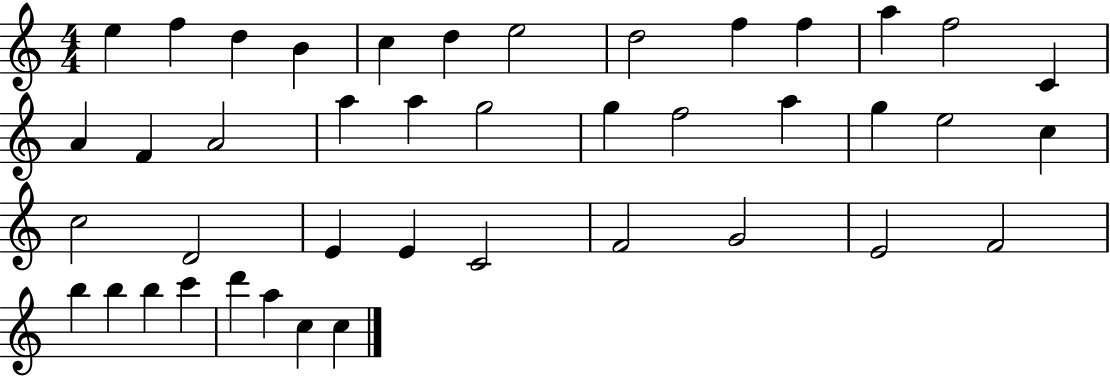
E5/q F5/q D5/q B4/q C5/q D5/q E5/h D5/h F5/q F5/q A5/q F5/h C4/q A4/q F4/q A4/h A5/q A5/q G5/h G5/q F5/h A5/q G5/q E5/h C5/q C5/h D4/h E4/q E4/q C4/h F4/h G4/h E4/h F4/h B5/q B5/q B5/q C6/q D6/q A5/q C5/q C5/q